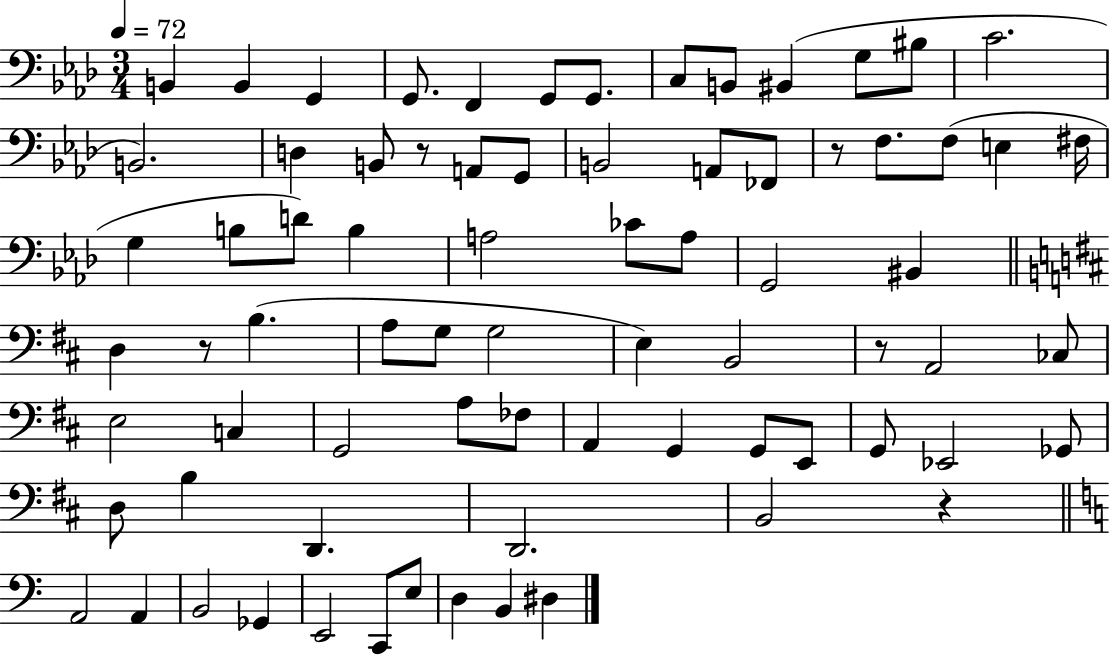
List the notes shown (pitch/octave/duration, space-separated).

B2/q B2/q G2/q G2/e. F2/q G2/e G2/e. C3/e B2/e B#2/q G3/e B#3/e C4/h. B2/h. D3/q B2/e R/e A2/e G2/e B2/h A2/e Fb2/e R/e F3/e. F3/e E3/q F#3/s G3/q B3/e D4/e B3/q A3/h Cb4/e A3/e G2/h B#2/q D3/q R/e B3/q. A3/e G3/e G3/h E3/q B2/h R/e A2/h Cb3/e E3/h C3/q G2/h A3/e Fb3/e A2/q G2/q G2/e E2/e G2/e Eb2/h Gb2/e D3/e B3/q D2/q. D2/h. B2/h R/q A2/h A2/q B2/h Gb2/q E2/h C2/e E3/e D3/q B2/q D#3/q